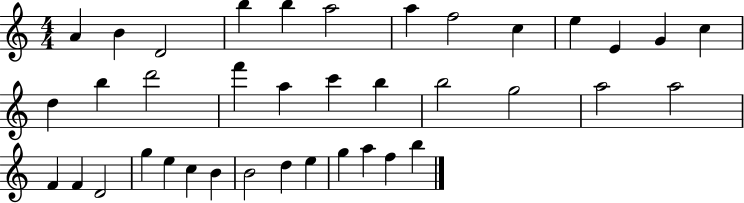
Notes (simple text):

A4/q B4/q D4/h B5/q B5/q A5/h A5/q F5/h C5/q E5/q E4/q G4/q C5/q D5/q B5/q D6/h F6/q A5/q C6/q B5/q B5/h G5/h A5/h A5/h F4/q F4/q D4/h G5/q E5/q C5/q B4/q B4/h D5/q E5/q G5/q A5/q F5/q B5/q